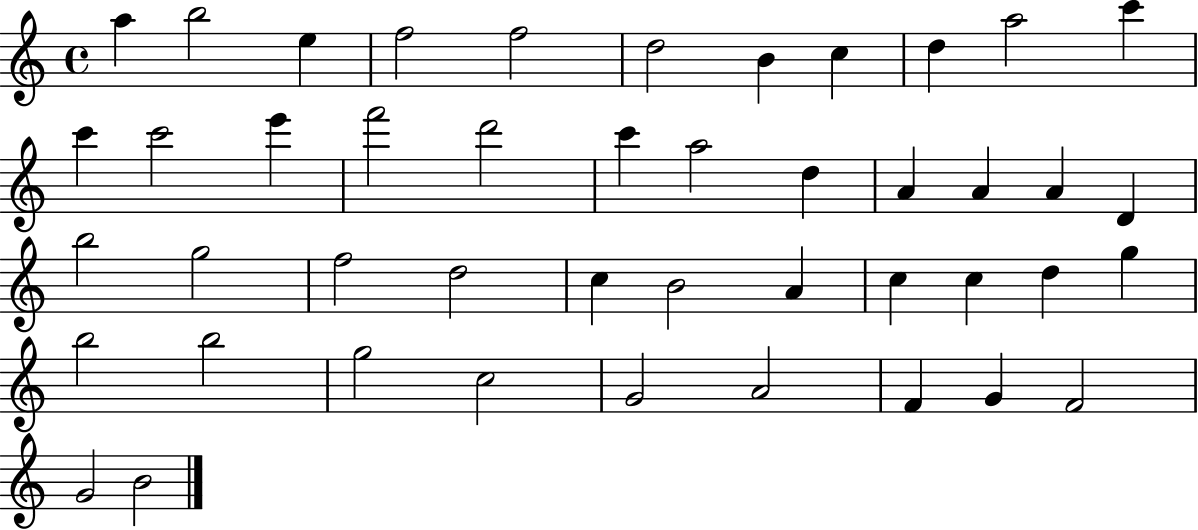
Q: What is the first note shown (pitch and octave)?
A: A5